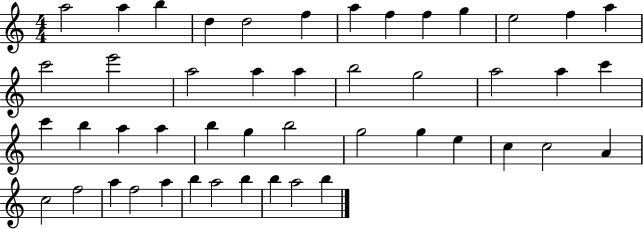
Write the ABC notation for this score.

X:1
T:
M:4/4
L:1/8
K:C
a4 a2 b2 | d2 d4 f2 | a2 f2 f2 g2 | e4 f2 a2 |
c'4 e'4 | a4 a2 a2 | b4 g4 | a4 a2 c'2 |
c'2 b2 a2 a2 | b2 g2 b4 | g4 g2 e2 | c2 c4 A2 |
c4 f4 | a2 f4 a2 | b2 a4 b2 | b2 a4 b2 |]